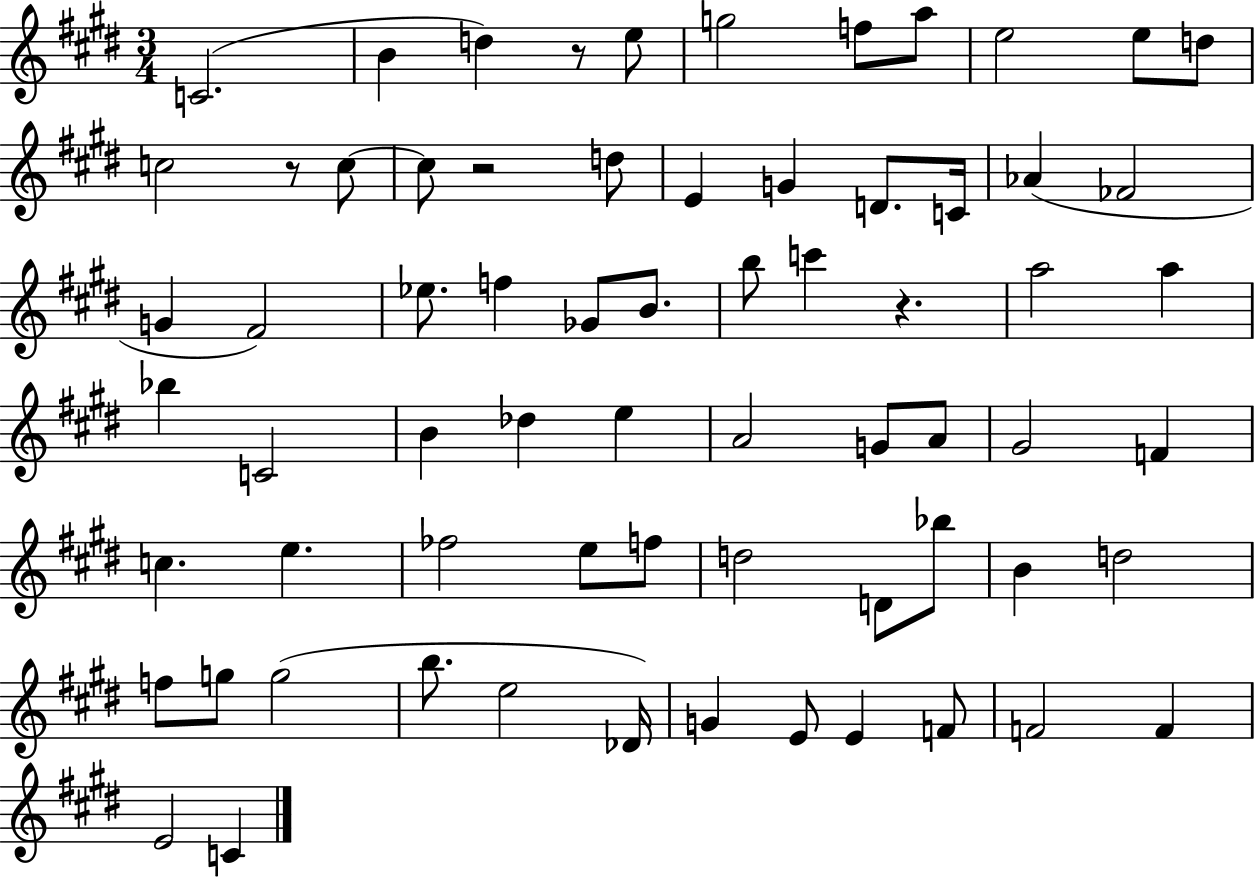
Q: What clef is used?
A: treble